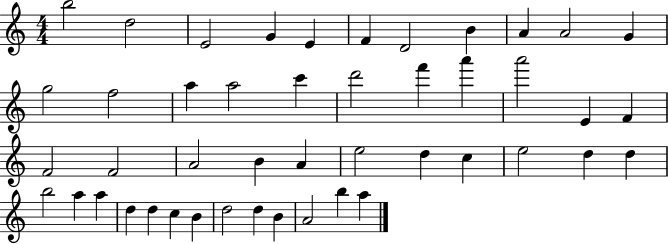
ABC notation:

X:1
T:
M:4/4
L:1/8
K:C
b4 d4 | E4 G2 E2 | F2 D4 B2 | A2 A4 G2 |
g4 f4 | a2 a4 c'2 | d'4 f'2 a'2 | a'4 E2 F2 |
F4 F4 | A4 B2 A2 | e4 d2 c2 | e4 d2 d2 |
b4 a2 a2 | d2 d2 c2 B2 | d4 d2 B2 | A4 b2 a2 |]